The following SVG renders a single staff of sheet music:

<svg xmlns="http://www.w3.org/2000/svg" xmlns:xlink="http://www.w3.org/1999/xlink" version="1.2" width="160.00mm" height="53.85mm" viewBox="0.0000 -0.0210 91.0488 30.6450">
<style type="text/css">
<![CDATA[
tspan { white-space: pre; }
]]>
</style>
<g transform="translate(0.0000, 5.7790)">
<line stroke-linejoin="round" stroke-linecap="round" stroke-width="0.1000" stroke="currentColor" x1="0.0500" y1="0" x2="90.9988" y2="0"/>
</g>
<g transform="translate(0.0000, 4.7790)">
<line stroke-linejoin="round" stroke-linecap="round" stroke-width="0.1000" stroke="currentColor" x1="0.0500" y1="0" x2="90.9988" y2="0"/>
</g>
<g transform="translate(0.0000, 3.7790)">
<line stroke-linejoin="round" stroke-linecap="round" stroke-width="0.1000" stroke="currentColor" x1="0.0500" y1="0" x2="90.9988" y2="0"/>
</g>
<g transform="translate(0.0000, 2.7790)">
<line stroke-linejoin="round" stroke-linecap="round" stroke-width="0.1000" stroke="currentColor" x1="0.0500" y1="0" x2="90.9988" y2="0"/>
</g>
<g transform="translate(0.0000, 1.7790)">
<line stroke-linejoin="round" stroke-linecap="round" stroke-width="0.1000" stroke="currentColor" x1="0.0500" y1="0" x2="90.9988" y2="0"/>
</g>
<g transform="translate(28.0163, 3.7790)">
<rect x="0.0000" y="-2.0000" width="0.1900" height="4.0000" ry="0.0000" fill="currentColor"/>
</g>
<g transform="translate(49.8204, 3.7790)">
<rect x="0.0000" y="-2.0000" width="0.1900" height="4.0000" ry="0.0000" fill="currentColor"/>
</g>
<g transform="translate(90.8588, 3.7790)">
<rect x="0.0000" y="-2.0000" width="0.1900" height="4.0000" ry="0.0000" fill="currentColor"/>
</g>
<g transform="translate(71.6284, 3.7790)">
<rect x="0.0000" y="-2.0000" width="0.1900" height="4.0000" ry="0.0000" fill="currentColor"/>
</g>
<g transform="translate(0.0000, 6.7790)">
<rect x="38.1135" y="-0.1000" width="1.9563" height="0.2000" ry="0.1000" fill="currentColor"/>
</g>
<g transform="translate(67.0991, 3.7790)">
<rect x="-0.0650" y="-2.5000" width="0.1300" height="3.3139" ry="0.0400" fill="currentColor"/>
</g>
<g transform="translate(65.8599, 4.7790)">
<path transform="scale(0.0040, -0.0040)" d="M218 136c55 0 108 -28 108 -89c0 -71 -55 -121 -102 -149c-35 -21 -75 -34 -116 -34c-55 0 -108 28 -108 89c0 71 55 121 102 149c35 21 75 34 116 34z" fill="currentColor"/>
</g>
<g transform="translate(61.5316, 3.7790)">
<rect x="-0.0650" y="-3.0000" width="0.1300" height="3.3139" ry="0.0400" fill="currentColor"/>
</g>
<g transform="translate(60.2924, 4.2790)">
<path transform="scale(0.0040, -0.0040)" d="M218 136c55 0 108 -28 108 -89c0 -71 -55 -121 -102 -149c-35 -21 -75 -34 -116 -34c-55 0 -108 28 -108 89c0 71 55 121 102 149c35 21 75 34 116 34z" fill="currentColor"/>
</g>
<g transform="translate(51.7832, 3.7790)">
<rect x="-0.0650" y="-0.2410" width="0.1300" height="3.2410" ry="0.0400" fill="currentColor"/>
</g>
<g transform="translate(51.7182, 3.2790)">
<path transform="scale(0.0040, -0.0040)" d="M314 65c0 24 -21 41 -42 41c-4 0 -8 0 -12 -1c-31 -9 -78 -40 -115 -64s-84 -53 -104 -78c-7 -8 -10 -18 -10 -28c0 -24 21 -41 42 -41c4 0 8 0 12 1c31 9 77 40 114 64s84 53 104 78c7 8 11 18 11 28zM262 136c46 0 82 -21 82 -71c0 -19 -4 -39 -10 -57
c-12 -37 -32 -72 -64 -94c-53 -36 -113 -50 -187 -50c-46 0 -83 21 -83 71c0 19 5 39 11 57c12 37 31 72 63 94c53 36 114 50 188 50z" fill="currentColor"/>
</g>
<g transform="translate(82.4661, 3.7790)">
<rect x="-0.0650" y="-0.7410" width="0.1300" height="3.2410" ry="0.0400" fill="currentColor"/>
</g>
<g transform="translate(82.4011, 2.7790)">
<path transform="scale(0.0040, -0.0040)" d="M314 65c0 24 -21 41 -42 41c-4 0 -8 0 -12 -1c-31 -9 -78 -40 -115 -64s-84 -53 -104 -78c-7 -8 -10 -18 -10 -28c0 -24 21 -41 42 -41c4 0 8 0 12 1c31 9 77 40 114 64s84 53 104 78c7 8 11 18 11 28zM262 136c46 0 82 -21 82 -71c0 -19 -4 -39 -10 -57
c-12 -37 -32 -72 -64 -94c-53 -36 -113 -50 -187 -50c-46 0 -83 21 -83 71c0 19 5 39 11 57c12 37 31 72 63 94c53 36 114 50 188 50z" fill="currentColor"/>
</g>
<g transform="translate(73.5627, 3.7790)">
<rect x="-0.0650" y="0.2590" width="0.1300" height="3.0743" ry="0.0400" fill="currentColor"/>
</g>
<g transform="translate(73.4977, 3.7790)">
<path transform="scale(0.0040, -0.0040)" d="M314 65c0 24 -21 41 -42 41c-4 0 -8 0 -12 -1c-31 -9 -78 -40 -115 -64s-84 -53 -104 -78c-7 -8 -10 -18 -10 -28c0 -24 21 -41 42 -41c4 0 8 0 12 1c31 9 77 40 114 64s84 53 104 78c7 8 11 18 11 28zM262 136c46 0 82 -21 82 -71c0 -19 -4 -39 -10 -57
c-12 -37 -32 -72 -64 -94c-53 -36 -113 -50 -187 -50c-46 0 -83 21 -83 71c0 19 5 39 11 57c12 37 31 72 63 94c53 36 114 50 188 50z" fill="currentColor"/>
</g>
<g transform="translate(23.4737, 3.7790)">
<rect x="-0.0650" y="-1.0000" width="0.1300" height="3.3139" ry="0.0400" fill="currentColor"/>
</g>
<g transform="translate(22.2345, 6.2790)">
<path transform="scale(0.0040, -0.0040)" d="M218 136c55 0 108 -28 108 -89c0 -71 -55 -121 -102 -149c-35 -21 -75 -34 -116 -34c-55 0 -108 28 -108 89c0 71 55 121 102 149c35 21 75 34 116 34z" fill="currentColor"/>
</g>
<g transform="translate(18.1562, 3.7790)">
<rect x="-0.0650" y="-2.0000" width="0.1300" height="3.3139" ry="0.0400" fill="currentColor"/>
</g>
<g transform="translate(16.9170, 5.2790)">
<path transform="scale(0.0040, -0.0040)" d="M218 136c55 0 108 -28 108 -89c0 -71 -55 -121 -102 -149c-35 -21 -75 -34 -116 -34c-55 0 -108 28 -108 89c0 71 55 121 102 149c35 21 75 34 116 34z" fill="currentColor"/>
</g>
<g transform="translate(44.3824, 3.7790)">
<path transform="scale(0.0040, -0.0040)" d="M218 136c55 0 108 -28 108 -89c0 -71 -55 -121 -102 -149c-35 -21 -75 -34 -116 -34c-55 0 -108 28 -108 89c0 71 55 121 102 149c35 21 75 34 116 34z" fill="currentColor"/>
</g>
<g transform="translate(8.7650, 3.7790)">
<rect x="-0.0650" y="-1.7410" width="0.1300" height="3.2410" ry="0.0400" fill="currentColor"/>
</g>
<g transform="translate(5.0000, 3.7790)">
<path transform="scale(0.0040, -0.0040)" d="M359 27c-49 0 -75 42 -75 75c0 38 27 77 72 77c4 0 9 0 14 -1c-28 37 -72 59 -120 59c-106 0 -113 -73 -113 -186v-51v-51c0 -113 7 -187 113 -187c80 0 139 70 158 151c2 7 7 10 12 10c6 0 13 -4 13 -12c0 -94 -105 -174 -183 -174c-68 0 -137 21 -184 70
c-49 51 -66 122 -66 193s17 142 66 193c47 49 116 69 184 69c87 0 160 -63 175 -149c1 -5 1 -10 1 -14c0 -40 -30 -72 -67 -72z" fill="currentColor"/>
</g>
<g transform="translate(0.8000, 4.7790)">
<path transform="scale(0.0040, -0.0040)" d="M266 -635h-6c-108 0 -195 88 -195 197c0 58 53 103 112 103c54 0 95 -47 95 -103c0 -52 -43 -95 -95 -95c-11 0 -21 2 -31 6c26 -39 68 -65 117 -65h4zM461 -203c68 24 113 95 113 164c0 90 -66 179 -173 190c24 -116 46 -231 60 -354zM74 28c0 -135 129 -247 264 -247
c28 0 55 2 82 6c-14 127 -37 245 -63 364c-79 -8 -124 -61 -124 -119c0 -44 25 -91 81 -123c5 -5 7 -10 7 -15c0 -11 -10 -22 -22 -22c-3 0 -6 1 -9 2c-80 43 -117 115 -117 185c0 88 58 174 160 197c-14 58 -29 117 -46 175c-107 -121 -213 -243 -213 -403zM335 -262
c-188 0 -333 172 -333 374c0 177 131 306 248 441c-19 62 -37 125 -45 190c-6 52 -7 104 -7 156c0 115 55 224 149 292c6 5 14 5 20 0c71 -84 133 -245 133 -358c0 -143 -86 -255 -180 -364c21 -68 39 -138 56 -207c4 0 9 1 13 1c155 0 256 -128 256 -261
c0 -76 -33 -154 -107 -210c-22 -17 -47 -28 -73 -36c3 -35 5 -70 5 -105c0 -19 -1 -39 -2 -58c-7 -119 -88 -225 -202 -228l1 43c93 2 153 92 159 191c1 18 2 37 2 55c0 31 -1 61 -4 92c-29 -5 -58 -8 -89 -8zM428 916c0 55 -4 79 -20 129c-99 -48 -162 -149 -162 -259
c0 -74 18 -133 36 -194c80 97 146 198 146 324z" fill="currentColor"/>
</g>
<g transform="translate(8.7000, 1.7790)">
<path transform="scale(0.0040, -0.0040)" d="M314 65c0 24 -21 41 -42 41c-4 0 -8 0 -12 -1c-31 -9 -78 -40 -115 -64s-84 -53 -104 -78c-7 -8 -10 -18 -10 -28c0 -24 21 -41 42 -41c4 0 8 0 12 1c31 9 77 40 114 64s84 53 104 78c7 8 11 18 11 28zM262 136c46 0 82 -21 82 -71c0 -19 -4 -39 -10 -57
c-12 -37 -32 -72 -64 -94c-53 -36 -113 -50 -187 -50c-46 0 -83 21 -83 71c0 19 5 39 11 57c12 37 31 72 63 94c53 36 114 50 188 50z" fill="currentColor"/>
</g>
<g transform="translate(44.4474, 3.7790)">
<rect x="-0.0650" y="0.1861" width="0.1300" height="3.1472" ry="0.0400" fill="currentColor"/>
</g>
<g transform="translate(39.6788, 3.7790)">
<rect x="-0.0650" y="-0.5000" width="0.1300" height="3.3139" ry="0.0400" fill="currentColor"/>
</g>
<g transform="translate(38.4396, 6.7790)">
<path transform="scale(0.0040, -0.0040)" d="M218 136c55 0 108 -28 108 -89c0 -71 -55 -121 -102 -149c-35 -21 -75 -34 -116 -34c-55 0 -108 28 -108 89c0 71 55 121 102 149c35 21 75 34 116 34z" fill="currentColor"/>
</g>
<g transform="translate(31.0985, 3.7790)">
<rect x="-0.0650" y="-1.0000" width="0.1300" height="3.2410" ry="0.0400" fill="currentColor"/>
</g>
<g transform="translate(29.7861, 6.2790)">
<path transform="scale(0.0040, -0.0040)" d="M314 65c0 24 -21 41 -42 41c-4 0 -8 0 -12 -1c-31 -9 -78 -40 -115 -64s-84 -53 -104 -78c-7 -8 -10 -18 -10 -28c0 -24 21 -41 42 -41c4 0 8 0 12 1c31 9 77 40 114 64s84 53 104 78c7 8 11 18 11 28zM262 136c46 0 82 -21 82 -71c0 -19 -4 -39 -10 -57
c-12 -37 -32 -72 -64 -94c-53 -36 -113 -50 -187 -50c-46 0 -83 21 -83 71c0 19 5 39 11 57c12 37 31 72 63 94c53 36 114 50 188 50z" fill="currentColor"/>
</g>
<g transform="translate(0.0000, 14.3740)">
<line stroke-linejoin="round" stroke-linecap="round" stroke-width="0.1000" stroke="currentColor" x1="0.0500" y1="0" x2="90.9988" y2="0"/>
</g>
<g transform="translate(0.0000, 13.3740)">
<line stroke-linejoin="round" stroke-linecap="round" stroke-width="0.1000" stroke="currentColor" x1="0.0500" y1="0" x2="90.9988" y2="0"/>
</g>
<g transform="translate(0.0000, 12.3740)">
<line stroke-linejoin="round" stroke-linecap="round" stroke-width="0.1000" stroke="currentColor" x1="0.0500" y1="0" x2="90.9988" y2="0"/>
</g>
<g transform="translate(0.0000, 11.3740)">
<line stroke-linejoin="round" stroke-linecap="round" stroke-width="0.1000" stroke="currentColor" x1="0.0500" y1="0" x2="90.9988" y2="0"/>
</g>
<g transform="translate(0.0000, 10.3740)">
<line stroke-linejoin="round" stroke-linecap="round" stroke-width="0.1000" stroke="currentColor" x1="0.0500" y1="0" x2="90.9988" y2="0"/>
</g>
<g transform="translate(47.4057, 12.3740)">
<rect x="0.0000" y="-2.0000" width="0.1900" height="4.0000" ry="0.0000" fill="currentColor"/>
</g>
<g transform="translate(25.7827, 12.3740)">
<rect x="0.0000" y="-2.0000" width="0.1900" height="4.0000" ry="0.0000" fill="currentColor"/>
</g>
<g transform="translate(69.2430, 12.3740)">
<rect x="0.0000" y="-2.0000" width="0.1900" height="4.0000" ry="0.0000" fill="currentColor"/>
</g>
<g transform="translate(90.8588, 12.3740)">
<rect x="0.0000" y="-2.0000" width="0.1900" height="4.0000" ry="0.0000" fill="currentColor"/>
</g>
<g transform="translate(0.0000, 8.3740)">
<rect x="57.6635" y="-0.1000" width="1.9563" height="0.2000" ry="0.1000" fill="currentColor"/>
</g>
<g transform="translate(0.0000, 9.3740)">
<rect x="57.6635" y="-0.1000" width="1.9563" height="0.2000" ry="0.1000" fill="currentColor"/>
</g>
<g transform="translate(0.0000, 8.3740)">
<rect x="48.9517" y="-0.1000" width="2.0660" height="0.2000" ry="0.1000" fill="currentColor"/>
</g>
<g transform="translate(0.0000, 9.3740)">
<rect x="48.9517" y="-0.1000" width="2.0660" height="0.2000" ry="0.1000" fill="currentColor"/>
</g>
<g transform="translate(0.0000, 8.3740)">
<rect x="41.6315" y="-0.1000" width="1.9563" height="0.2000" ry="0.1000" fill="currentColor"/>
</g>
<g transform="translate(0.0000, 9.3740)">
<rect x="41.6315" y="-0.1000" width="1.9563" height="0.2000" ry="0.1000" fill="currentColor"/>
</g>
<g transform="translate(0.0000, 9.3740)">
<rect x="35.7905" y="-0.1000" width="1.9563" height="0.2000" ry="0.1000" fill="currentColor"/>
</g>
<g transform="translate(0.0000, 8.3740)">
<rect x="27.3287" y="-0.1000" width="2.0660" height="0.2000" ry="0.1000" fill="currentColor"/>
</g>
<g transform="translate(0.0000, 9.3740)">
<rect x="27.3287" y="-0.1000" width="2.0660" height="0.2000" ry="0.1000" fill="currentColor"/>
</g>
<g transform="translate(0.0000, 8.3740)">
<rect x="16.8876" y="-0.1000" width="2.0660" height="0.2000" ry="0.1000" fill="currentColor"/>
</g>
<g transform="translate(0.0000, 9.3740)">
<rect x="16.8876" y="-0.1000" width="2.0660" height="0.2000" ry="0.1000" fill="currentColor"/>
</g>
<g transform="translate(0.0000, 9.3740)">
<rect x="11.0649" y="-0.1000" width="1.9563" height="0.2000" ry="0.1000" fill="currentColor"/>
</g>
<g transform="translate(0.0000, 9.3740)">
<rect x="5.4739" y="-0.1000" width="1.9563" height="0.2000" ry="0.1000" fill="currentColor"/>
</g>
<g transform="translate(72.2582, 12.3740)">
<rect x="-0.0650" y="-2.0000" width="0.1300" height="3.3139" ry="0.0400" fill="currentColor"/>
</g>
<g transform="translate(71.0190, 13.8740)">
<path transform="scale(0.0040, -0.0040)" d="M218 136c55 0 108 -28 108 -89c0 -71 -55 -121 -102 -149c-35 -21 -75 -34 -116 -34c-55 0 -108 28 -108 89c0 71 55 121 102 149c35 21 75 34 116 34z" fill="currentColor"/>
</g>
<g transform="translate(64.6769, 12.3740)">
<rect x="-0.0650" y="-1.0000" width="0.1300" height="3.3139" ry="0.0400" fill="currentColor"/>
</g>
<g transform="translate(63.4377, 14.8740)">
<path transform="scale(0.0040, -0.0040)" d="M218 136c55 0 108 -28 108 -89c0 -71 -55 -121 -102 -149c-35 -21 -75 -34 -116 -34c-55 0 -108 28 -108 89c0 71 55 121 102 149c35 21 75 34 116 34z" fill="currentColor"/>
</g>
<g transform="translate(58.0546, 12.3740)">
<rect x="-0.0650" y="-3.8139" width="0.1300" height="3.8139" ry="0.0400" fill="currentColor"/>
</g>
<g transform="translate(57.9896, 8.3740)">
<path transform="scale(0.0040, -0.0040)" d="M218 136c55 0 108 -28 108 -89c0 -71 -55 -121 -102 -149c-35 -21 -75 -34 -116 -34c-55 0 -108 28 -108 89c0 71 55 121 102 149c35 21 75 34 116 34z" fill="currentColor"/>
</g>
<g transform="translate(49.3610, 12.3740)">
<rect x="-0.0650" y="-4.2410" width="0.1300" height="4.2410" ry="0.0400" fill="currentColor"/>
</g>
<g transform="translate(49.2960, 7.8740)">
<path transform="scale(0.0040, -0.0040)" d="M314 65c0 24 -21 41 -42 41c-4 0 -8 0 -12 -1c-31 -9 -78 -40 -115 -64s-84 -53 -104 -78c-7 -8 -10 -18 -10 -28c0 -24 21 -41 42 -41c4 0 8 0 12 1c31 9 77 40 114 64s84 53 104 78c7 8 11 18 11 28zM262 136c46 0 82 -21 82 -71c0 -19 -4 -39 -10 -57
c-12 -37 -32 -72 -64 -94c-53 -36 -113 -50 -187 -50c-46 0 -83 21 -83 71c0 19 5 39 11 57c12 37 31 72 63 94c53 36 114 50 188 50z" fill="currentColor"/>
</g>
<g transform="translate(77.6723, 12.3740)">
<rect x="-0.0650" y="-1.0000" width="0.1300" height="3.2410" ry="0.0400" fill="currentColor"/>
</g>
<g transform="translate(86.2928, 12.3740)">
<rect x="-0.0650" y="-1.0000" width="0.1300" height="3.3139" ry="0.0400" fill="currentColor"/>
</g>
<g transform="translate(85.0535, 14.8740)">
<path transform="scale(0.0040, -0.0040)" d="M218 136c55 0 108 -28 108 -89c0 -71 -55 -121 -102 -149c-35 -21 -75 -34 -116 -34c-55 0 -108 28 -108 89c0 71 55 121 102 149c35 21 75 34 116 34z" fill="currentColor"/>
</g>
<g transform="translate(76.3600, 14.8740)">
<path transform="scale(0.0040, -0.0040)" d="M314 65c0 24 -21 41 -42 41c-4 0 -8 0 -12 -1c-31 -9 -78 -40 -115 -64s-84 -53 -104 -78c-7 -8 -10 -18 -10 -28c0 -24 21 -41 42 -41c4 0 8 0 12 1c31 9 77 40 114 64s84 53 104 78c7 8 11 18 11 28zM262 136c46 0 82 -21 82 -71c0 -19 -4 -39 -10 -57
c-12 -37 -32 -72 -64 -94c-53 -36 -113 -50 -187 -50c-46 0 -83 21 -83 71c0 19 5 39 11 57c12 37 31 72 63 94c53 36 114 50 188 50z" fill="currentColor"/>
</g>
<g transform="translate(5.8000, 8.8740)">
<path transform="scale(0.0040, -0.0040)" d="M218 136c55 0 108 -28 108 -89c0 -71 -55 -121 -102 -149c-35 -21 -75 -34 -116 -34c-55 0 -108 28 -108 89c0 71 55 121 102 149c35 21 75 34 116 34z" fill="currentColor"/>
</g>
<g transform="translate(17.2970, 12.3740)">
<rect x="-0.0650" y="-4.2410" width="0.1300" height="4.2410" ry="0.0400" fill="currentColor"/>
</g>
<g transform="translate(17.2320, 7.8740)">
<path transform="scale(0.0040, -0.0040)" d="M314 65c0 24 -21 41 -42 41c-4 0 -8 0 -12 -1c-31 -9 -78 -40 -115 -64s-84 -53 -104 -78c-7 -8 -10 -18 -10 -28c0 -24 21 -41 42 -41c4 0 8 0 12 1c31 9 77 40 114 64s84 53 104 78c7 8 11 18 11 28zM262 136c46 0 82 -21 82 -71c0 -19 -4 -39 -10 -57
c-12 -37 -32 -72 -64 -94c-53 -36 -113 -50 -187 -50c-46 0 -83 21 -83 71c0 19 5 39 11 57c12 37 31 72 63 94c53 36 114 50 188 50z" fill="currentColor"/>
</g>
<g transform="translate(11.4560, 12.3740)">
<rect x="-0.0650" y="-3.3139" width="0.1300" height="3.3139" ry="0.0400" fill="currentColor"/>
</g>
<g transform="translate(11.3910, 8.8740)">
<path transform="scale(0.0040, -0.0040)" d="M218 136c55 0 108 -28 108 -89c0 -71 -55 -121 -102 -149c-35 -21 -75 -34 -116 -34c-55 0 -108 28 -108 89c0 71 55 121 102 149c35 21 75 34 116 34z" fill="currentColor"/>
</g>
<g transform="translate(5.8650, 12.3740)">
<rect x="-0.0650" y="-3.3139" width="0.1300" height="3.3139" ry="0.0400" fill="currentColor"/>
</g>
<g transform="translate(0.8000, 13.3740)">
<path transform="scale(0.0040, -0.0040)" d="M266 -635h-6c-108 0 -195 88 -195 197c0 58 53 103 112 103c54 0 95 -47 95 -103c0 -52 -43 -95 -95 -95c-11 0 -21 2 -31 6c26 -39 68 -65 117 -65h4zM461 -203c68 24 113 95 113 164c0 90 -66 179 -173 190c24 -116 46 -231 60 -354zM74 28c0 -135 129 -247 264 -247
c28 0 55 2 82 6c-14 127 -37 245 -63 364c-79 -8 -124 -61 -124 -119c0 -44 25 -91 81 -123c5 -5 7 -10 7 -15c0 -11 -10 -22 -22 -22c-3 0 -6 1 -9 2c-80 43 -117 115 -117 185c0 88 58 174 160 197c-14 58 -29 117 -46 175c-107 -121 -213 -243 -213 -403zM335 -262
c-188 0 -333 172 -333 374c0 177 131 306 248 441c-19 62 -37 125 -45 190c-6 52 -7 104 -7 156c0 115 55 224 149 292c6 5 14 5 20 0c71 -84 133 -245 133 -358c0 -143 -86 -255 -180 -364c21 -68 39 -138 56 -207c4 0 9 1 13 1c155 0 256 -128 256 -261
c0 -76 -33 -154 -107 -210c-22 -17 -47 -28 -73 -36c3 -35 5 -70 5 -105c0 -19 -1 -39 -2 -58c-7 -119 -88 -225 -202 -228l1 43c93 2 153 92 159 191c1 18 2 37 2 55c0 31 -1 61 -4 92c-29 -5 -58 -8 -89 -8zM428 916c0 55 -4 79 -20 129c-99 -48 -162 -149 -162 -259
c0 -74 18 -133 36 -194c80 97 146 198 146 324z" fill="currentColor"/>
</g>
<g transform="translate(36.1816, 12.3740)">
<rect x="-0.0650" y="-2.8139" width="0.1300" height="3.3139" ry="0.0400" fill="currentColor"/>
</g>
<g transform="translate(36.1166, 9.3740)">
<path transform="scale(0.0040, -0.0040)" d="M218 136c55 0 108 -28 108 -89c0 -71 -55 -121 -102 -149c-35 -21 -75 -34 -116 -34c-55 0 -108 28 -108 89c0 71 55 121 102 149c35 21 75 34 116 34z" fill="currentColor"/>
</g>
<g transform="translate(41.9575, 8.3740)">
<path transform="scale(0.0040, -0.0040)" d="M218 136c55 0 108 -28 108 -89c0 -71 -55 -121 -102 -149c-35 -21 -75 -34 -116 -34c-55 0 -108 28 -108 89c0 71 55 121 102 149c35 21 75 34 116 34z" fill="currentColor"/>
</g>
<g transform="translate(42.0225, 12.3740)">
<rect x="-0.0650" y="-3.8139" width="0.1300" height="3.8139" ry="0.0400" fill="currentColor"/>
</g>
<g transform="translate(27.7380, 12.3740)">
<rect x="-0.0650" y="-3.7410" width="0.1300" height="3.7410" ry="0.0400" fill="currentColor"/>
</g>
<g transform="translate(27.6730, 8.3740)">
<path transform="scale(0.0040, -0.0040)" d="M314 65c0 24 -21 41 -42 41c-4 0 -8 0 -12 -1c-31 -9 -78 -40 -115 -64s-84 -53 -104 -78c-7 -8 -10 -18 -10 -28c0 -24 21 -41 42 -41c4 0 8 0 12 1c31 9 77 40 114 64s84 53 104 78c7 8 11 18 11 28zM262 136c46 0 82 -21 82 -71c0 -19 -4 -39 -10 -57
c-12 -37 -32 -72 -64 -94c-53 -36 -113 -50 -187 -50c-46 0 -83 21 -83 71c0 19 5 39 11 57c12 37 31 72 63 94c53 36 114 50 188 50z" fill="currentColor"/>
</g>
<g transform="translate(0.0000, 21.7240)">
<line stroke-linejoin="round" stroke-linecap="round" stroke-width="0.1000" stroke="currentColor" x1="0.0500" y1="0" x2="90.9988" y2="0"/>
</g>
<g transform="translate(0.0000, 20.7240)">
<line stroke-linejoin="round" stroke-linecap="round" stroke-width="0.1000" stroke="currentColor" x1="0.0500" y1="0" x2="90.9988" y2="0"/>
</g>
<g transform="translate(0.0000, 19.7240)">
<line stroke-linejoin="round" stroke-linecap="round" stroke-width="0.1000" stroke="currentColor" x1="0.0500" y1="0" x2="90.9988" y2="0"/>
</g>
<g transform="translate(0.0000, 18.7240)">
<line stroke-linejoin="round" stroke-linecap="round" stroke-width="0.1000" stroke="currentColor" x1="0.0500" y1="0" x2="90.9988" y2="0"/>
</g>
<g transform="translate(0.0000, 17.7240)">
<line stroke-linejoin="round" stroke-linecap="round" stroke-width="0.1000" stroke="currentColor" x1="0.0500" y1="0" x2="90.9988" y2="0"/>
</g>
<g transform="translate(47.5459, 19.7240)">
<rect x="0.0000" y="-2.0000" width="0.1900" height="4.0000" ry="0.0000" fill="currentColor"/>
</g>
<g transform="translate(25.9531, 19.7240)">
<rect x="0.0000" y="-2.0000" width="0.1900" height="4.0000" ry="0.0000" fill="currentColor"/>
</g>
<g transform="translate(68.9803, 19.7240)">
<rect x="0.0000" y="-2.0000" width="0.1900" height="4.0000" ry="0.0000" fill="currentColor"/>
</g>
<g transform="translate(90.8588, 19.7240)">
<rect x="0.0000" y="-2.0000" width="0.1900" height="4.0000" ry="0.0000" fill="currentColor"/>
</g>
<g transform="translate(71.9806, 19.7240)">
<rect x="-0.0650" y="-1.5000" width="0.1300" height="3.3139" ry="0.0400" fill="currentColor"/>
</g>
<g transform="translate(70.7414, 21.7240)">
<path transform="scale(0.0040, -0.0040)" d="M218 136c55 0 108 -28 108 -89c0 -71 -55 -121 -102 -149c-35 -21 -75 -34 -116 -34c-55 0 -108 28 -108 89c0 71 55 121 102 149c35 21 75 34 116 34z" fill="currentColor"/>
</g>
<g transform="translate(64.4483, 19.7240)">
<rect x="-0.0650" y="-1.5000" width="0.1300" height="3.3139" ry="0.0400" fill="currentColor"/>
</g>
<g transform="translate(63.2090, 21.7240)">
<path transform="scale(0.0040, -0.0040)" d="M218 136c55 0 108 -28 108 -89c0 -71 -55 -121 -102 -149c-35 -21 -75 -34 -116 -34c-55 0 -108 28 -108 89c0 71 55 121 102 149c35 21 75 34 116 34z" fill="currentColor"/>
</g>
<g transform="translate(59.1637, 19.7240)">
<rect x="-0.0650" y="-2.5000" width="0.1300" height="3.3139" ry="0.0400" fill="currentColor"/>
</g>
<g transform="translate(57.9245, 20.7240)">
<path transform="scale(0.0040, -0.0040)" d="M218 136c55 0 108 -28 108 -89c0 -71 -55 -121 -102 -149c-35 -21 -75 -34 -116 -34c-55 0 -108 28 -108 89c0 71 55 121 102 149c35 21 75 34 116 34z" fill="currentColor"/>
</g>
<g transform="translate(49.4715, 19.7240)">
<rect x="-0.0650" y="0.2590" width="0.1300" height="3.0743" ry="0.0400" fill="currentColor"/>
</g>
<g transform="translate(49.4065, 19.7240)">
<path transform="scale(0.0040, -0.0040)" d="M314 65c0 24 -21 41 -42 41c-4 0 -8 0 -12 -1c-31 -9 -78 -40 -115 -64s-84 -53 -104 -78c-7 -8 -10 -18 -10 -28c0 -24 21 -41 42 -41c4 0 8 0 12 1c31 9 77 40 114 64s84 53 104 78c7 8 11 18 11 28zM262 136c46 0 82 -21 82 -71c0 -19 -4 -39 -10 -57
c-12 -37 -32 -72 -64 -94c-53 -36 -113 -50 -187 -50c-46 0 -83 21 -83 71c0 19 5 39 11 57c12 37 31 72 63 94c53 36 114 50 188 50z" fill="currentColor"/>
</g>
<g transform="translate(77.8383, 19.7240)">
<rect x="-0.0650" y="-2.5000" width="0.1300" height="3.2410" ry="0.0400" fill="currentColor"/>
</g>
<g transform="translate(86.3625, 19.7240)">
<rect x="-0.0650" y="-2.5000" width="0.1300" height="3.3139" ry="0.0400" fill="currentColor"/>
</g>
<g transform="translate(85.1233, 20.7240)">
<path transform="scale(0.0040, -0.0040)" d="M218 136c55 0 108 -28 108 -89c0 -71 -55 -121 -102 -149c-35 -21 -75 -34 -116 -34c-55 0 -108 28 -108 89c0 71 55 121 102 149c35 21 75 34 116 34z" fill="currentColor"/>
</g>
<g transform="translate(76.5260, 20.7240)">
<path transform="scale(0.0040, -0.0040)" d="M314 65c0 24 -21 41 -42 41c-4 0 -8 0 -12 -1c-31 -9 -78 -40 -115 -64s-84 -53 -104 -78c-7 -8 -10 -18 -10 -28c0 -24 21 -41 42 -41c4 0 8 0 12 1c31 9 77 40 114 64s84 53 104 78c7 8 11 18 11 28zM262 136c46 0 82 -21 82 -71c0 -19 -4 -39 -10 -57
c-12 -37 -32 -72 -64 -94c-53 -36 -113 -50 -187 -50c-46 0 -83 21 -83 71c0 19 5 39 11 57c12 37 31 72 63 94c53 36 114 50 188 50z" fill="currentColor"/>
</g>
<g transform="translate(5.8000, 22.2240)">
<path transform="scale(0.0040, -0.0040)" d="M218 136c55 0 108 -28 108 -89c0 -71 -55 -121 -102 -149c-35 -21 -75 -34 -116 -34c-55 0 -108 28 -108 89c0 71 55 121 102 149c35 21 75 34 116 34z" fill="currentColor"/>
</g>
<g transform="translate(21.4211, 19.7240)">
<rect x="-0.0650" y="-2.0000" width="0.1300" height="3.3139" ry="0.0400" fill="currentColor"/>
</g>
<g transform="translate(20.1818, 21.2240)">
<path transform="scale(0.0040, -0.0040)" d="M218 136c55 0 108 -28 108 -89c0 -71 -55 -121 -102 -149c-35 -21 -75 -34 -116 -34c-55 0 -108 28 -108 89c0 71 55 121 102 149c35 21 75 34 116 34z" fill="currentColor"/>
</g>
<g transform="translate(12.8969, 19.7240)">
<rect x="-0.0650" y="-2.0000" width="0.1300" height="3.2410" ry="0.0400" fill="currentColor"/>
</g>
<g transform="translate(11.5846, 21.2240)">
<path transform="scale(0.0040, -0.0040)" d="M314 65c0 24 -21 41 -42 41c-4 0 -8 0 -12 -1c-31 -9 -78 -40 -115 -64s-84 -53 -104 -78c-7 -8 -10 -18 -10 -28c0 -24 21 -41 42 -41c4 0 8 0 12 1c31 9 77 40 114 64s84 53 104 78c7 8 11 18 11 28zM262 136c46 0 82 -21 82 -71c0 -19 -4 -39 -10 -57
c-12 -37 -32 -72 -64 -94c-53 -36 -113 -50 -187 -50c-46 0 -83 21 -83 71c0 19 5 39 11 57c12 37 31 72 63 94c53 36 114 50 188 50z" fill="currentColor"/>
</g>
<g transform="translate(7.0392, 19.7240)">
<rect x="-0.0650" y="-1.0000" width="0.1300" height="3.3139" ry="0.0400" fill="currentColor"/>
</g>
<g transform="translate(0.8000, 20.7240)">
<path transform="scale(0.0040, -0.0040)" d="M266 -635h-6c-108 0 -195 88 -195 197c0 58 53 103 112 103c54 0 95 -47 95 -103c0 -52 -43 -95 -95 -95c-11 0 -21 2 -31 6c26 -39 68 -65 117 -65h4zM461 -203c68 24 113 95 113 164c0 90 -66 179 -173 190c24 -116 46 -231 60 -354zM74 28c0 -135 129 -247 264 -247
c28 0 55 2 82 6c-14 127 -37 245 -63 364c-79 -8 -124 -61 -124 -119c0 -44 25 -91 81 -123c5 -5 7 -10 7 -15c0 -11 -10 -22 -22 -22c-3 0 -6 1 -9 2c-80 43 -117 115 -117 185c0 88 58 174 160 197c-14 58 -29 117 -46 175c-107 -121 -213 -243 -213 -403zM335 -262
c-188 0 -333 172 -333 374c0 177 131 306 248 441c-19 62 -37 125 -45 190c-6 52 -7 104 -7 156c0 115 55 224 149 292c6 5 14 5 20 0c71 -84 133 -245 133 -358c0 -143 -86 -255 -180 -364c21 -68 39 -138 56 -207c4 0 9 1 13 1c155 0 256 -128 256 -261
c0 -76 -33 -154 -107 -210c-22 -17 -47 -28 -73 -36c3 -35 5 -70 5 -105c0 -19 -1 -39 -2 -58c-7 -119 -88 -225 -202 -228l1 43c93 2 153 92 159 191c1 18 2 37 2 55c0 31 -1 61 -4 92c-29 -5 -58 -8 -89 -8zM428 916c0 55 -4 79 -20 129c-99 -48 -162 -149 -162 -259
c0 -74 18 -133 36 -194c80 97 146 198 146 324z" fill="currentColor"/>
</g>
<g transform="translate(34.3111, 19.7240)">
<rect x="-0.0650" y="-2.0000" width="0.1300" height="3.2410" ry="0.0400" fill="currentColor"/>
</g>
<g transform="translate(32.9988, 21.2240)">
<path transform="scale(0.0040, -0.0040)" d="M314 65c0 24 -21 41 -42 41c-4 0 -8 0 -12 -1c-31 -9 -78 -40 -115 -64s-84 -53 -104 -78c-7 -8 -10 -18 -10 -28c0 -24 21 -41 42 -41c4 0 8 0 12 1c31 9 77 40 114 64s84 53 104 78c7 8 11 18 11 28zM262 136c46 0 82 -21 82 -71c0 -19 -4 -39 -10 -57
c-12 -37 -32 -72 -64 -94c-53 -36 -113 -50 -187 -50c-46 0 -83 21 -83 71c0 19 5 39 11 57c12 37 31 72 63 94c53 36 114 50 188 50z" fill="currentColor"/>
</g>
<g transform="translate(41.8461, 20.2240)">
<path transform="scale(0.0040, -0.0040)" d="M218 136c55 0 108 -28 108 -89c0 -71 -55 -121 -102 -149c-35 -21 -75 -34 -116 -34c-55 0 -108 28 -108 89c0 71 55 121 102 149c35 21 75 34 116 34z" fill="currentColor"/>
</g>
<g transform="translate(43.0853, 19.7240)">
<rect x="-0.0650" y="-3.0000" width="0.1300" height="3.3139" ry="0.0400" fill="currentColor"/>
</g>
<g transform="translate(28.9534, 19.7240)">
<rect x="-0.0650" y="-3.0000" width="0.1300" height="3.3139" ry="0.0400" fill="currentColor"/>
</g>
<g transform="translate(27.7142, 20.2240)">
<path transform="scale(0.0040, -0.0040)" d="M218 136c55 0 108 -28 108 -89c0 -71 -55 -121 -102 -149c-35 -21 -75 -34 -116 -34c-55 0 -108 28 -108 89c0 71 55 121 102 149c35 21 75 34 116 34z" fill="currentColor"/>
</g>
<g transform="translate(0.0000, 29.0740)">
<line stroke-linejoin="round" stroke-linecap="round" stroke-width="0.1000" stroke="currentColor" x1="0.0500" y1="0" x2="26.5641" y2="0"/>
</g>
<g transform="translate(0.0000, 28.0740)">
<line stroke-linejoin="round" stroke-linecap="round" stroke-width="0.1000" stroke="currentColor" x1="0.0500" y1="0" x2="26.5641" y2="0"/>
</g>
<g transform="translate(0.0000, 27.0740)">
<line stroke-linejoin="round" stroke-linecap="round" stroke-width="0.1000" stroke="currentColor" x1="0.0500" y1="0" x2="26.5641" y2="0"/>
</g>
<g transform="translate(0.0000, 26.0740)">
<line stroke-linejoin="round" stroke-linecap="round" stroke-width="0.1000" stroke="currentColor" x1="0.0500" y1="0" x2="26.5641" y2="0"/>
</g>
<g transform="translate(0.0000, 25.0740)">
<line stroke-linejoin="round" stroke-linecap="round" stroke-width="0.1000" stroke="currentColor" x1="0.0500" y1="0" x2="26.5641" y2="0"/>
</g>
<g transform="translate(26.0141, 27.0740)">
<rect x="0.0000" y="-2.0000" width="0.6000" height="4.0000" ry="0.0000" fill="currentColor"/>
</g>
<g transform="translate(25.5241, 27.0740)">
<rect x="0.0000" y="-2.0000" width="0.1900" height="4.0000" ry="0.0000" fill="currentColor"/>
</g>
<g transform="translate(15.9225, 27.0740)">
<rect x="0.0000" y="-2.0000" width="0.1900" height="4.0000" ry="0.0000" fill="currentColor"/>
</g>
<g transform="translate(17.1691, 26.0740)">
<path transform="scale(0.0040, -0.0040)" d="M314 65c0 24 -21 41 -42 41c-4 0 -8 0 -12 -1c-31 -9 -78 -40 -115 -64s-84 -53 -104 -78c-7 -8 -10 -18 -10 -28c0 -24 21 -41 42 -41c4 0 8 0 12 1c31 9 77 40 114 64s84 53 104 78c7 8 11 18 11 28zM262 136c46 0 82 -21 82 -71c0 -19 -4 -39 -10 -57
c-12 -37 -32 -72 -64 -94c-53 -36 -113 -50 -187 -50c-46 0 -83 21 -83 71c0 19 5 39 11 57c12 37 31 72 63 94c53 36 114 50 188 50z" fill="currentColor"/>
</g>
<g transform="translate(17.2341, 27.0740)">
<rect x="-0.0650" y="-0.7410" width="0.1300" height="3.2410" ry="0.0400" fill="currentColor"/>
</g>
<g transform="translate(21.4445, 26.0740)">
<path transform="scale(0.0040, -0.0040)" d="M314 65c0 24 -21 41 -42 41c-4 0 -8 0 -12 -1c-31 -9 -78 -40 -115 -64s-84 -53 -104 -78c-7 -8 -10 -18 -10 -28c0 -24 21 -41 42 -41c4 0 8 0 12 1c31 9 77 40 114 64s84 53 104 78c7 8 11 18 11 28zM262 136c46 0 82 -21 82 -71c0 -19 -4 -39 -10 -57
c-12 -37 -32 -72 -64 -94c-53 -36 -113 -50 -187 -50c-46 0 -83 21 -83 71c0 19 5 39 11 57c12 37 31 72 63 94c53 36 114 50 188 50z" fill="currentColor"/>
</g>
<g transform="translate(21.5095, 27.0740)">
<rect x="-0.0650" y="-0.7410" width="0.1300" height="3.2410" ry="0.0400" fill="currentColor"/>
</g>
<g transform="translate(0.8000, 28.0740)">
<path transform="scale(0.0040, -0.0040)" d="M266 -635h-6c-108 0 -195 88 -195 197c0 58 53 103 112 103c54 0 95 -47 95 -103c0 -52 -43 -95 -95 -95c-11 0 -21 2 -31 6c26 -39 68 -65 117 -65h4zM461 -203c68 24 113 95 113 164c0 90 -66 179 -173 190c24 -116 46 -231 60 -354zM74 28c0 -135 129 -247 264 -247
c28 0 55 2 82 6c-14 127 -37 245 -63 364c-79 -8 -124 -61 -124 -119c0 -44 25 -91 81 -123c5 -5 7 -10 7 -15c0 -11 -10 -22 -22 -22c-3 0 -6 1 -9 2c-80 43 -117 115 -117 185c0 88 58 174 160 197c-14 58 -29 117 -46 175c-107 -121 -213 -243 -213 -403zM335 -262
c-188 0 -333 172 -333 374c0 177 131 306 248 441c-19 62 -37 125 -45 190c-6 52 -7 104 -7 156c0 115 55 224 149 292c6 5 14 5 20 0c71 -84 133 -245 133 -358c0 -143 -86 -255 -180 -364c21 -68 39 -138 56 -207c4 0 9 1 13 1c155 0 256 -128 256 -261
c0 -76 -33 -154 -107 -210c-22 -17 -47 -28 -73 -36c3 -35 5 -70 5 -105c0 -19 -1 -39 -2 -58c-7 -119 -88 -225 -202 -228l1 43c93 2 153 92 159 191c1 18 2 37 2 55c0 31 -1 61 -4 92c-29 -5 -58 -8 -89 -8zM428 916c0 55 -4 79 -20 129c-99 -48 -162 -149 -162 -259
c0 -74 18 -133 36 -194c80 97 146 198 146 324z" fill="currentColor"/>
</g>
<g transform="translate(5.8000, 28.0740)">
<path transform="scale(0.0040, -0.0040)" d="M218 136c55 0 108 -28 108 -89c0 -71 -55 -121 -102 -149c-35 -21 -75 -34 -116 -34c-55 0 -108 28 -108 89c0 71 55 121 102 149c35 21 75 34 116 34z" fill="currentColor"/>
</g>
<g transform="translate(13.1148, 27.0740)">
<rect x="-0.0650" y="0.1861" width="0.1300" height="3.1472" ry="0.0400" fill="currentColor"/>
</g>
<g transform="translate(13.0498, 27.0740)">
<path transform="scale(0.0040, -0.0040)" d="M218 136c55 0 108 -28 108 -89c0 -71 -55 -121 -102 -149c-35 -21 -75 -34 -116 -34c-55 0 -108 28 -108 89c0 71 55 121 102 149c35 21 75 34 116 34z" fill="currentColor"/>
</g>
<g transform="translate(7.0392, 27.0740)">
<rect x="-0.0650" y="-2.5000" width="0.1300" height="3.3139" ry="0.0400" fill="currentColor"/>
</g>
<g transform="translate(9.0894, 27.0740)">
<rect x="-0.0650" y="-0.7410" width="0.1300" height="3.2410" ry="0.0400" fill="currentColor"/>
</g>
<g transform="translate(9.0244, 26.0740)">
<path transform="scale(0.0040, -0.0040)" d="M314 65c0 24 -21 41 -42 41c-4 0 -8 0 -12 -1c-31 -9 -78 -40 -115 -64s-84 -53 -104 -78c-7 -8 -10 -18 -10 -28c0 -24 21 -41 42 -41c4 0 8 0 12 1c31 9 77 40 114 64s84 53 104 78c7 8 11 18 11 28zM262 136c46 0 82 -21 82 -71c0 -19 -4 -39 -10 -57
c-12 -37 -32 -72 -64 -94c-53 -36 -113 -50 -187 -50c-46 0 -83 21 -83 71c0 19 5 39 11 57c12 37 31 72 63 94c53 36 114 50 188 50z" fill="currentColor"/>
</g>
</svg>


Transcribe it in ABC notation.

X:1
T:
M:C
L:1/8
K:C
f4 F2 D2 | D4 C2 B2 | c4 A2 G2 | B4 d4 |
b2 b2 d'4 | c'4 a2 c'2 | d'4 c'2 D2 | F2 D4 D2 |
D2 F4 F2 | A2 F4 A2 | B4 G2 E2 | E2 G4 G2 |
G2 d4 B2 | d4 d4 |]